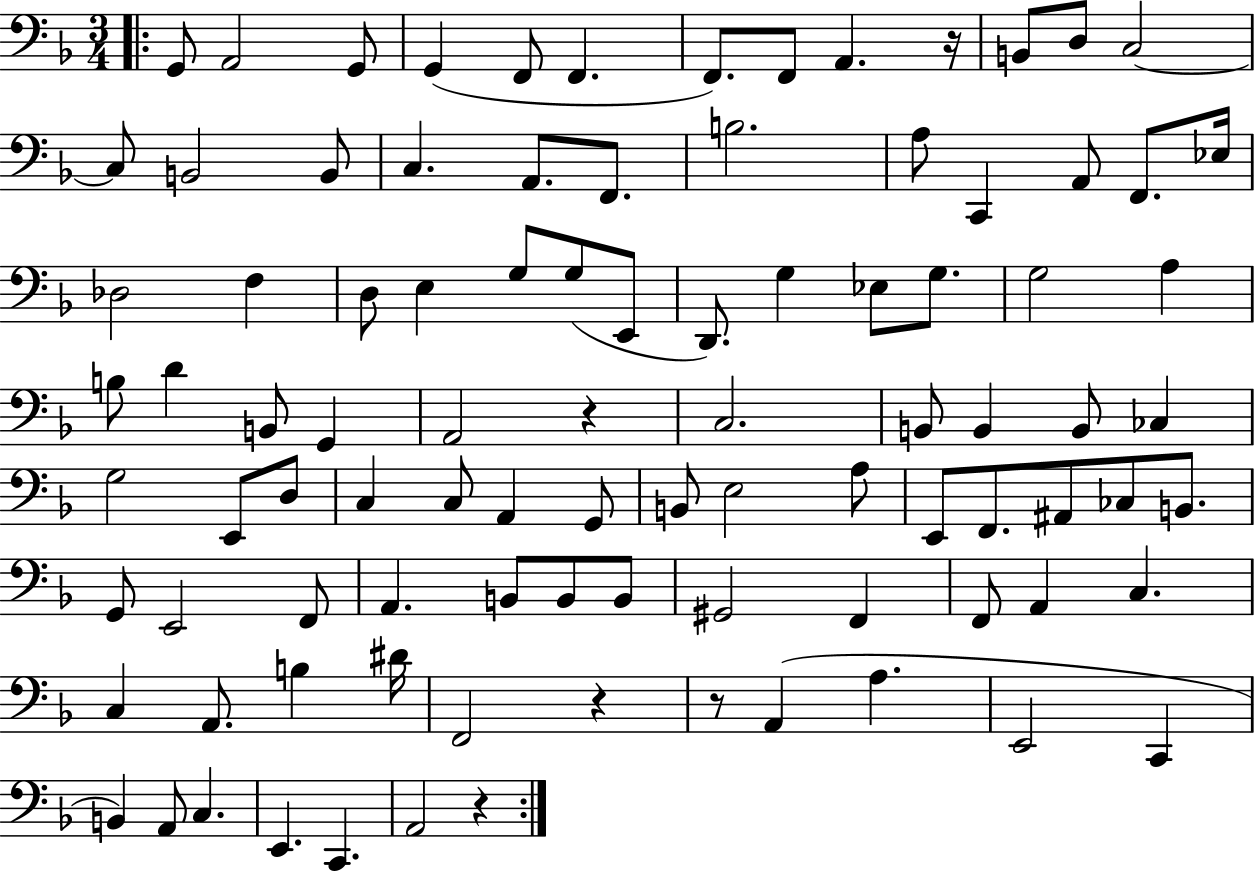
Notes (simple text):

G2/e A2/h G2/e G2/q F2/e F2/q. F2/e. F2/e A2/q. R/s B2/e D3/e C3/h C3/e B2/h B2/e C3/q. A2/e. F2/e. B3/h. A3/e C2/q A2/e F2/e. Eb3/s Db3/h F3/q D3/e E3/q G3/e G3/e E2/e D2/e. G3/q Eb3/e G3/e. G3/h A3/q B3/e D4/q B2/e G2/q A2/h R/q C3/h. B2/e B2/q B2/e Cb3/q G3/h E2/e D3/e C3/q C3/e A2/q G2/e B2/e E3/h A3/e E2/e F2/e. A#2/e Cb3/e B2/e. G2/e E2/h F2/e A2/q. B2/e B2/e B2/e G#2/h F2/q F2/e A2/q C3/q. C3/q A2/e. B3/q D#4/s F2/h R/q R/e A2/q A3/q. E2/h C2/q B2/q A2/e C3/q. E2/q. C2/q. A2/h R/q